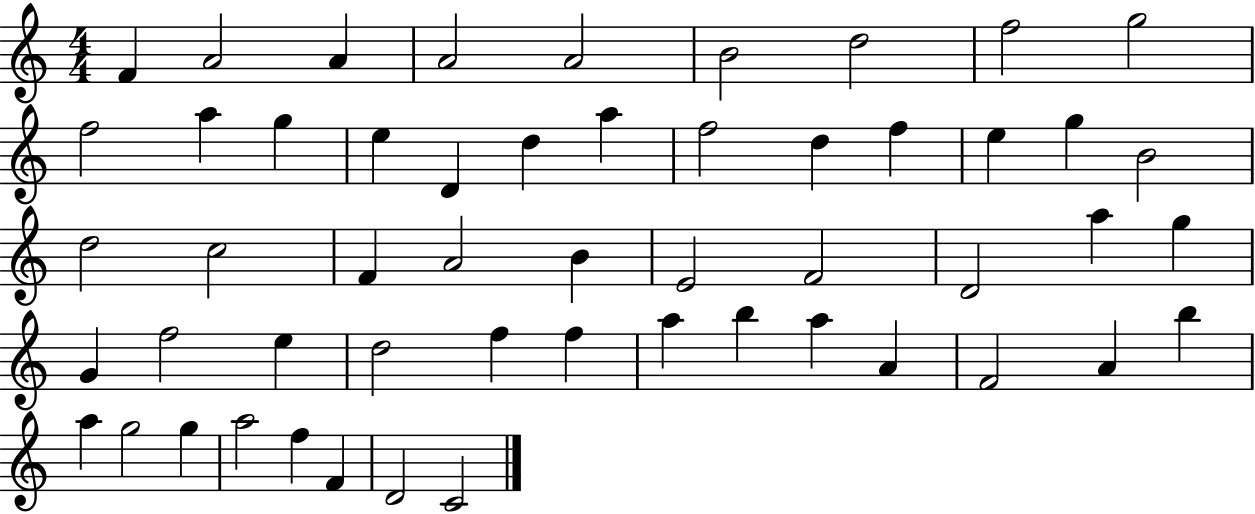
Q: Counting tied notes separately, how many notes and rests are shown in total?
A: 53